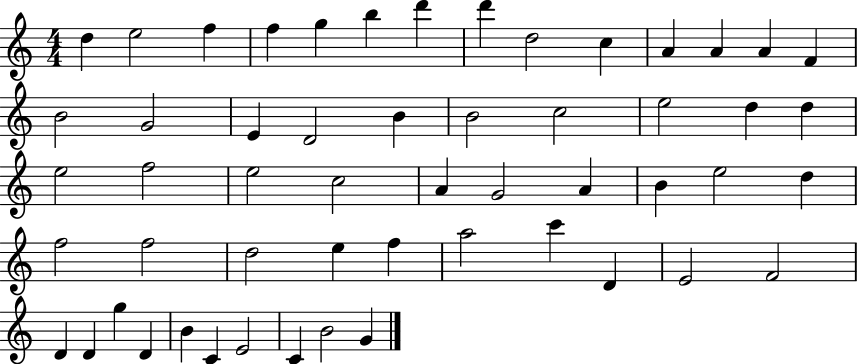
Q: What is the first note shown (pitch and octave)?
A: D5